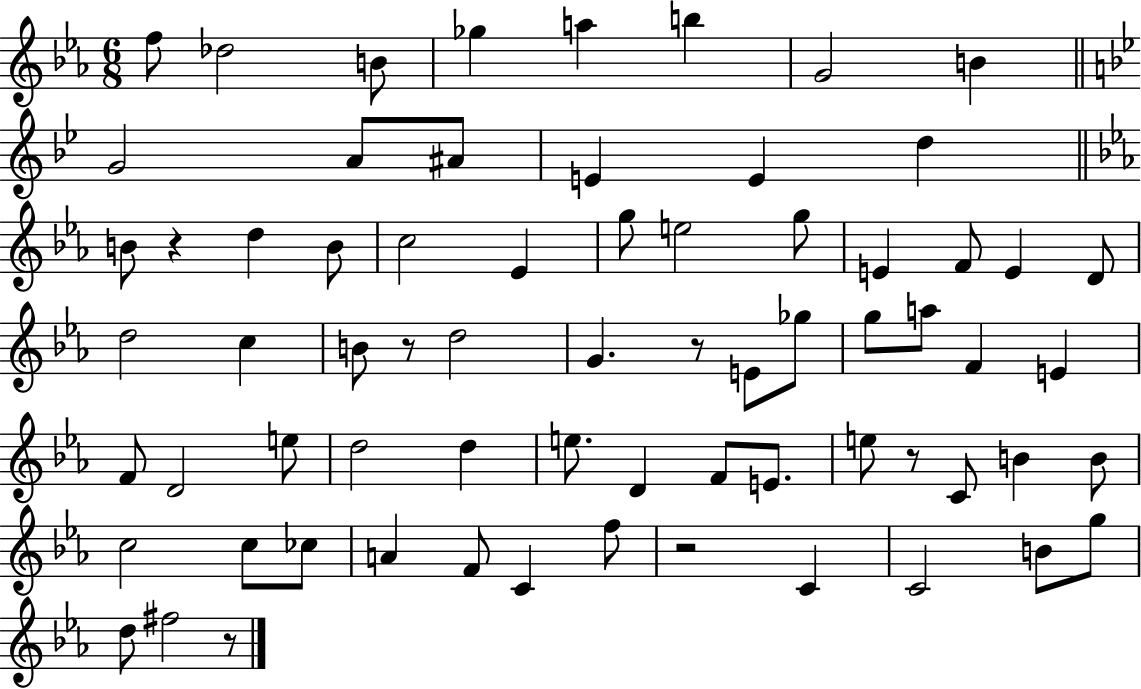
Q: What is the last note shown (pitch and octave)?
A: F#5